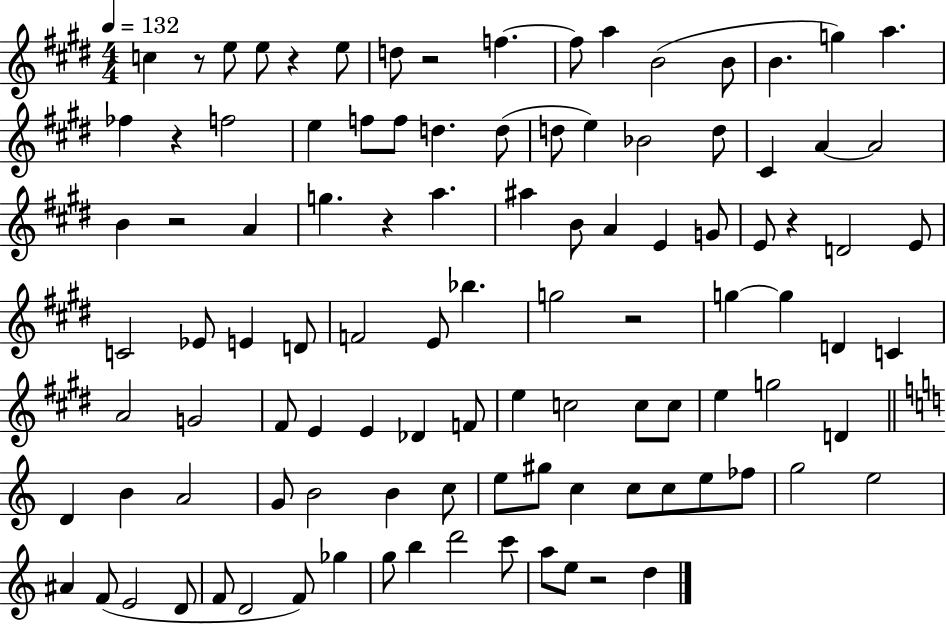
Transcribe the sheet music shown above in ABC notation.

X:1
T:
M:4/4
L:1/8
Q:1/4=132
K:E
=c2 z e e z2 e | =d z4 =f3- | =f a2 (B4 B | B3 =g2) a3 |
_f2 z2 =f4 | e2 =f =f =d3 (=d | =d e2) _B4 =d | C2 A2- A4 |
B2 z4 A2 | =g3 z2 a3 | ^a2 B =A2 E2 =G | E z2 =D4 E |
=C4 _E =E2 =D | =F4 E _b3 | =g4 z4 | =g2- =g2 =D2 =C2 |
A4 =G4 | F E2 E2 _D2 =F | e2 =c4 =c =c | e2 =g4 =D2 ||
K:Am
D2 B2 A4 | G B4 B2 c | e ^g c2 c c e _f | g4 e4 |
^A2 (F E4 D | F D4 F) _g2 | g b2 d'4 c' | a e z4 d2 |]